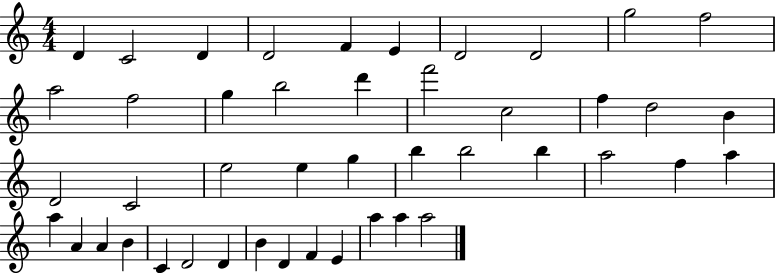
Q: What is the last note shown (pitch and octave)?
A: A5